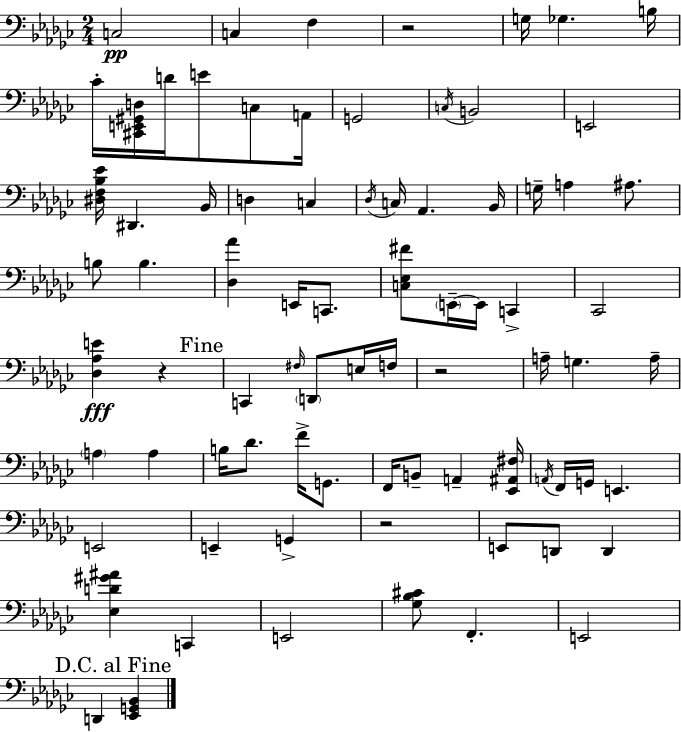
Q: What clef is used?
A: bass